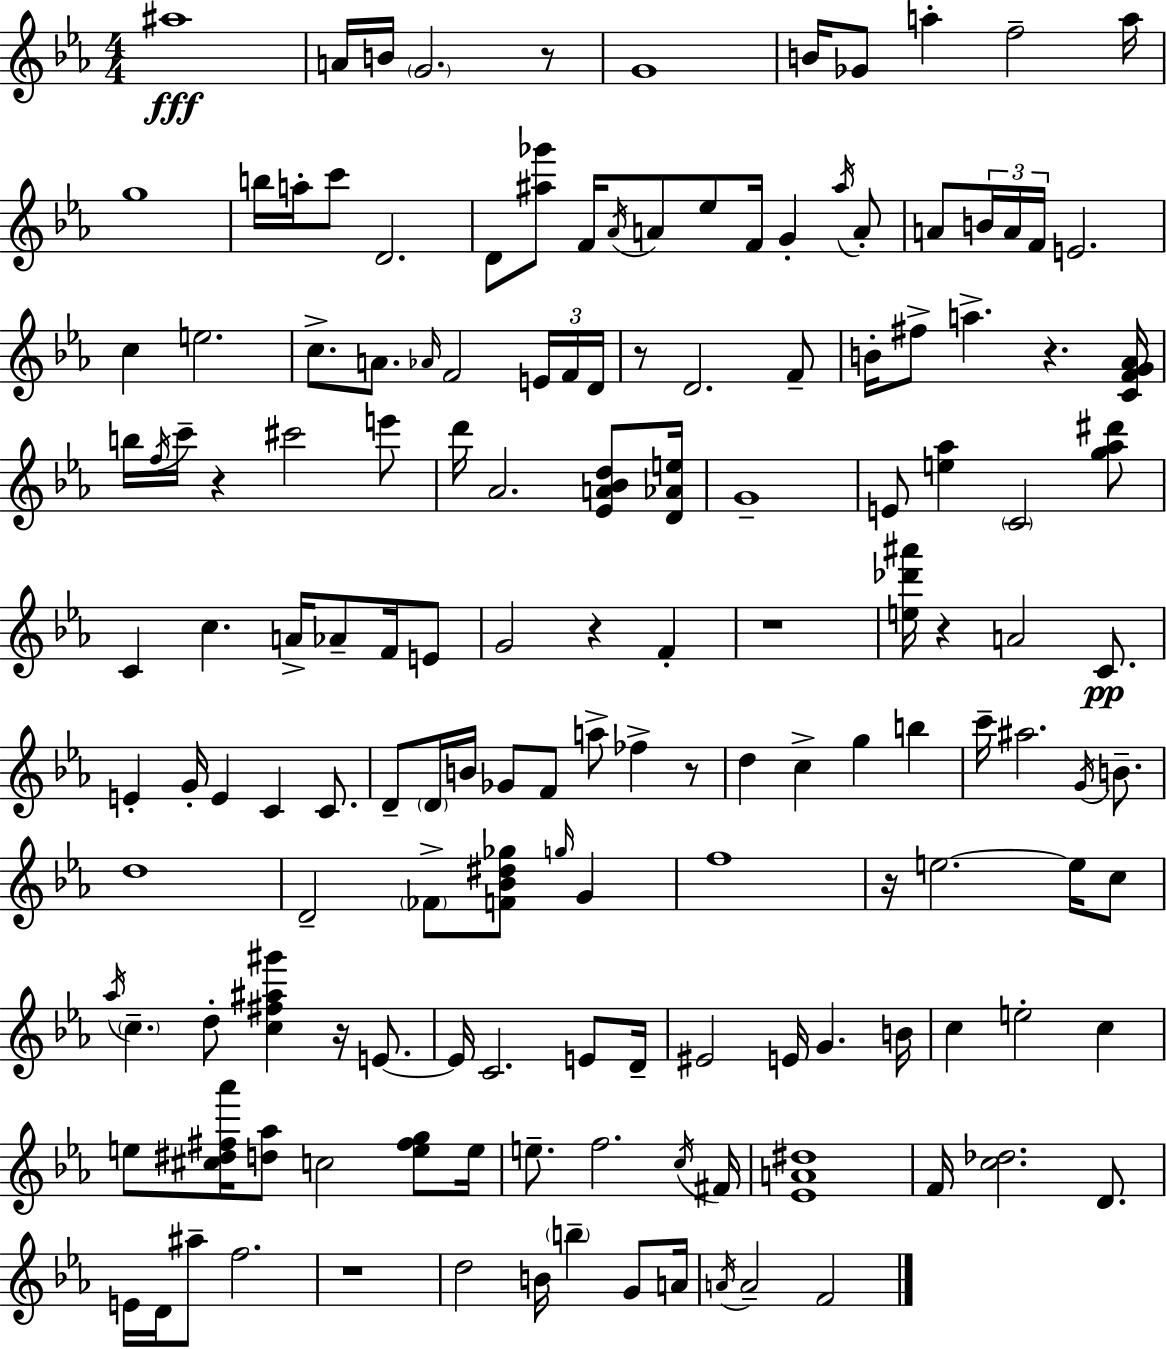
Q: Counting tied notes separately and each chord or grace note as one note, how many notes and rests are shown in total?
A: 153